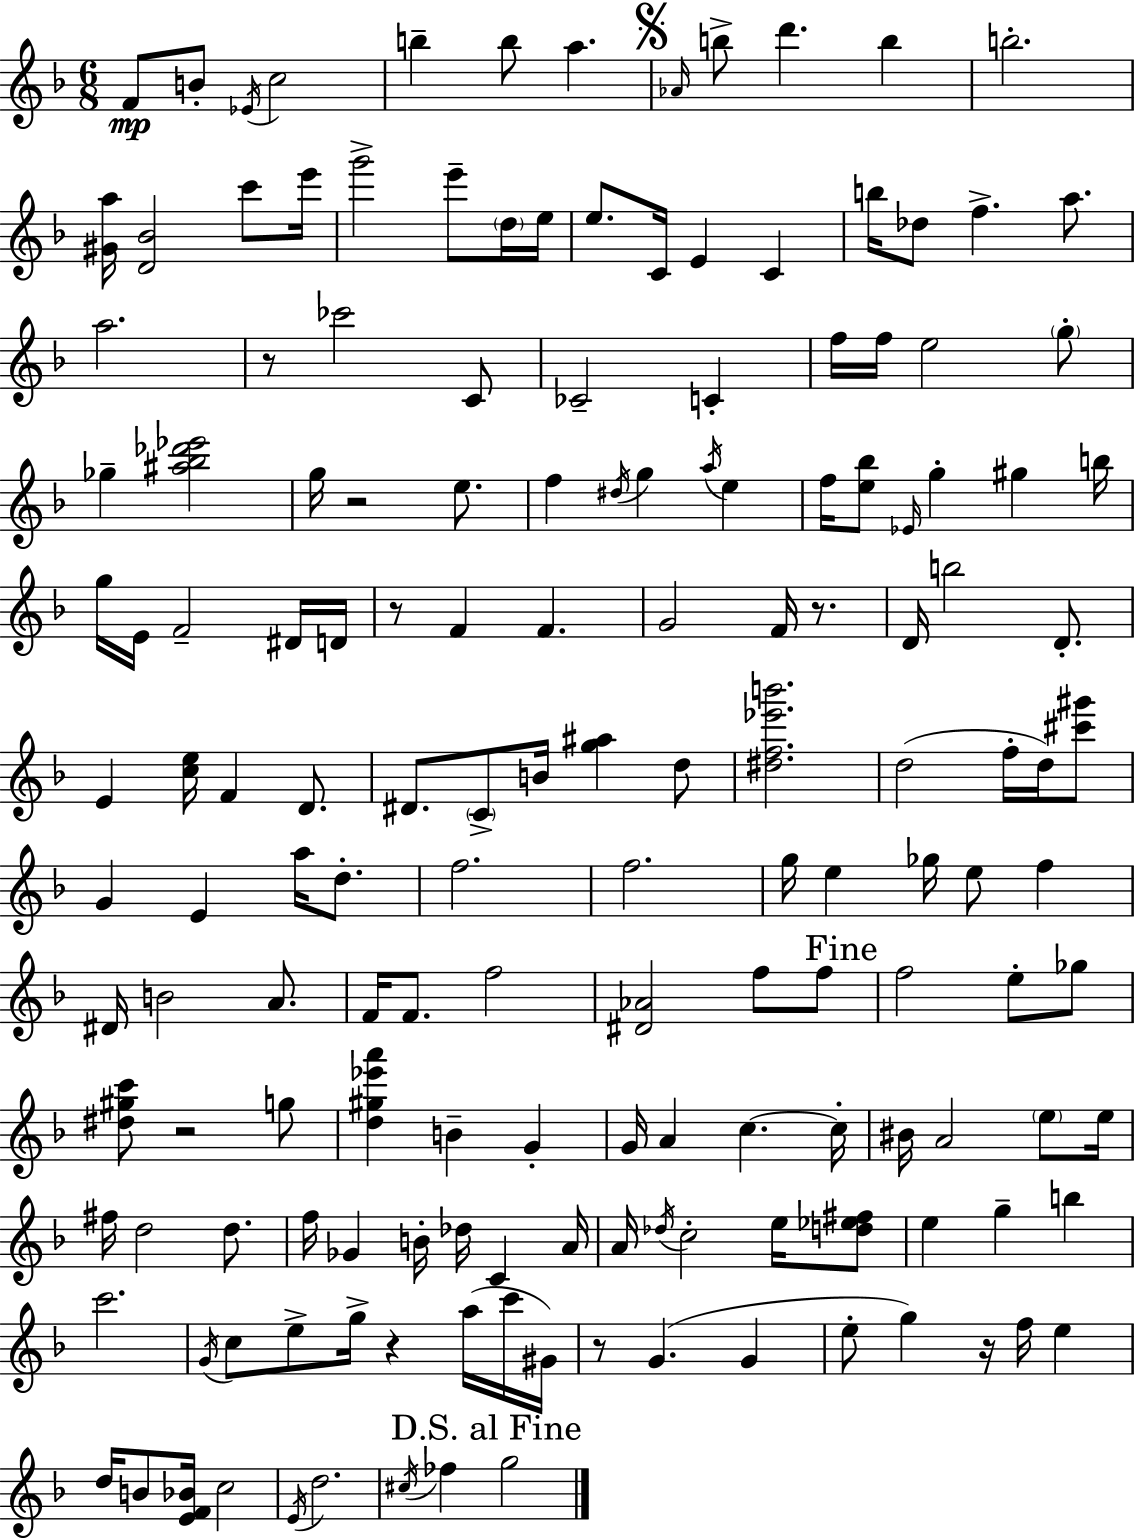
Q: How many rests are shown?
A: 8